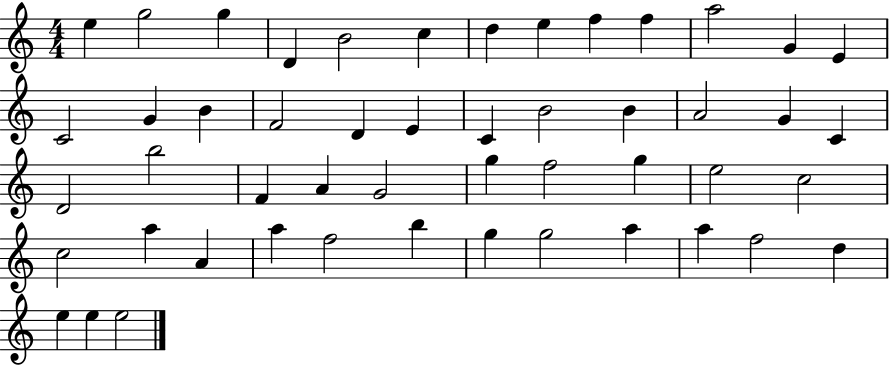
E5/q G5/h G5/q D4/q B4/h C5/q D5/q E5/q F5/q F5/q A5/h G4/q E4/q C4/h G4/q B4/q F4/h D4/q E4/q C4/q B4/h B4/q A4/h G4/q C4/q D4/h B5/h F4/q A4/q G4/h G5/q F5/h G5/q E5/h C5/h C5/h A5/q A4/q A5/q F5/h B5/q G5/q G5/h A5/q A5/q F5/h D5/q E5/q E5/q E5/h